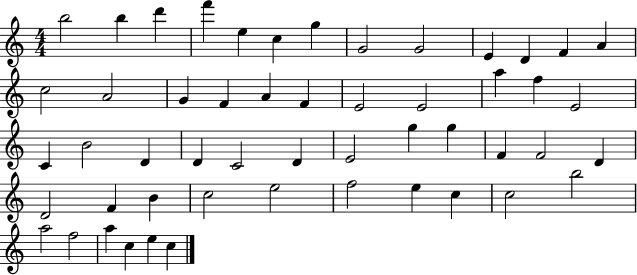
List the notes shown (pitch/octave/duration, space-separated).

B5/h B5/q D6/q F6/q E5/q C5/q G5/q G4/h G4/h E4/q D4/q F4/q A4/q C5/h A4/h G4/q F4/q A4/q F4/q E4/h E4/h A5/q F5/q E4/h C4/q B4/h D4/q D4/q C4/h D4/q E4/h G5/q G5/q F4/q F4/h D4/q D4/h F4/q B4/q C5/h E5/h F5/h E5/q C5/q C5/h B5/h A5/h F5/h A5/q C5/q E5/q C5/q